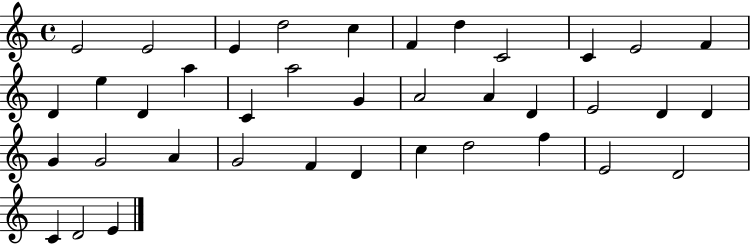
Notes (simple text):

E4/h E4/h E4/q D5/h C5/q F4/q D5/q C4/h C4/q E4/h F4/q D4/q E5/q D4/q A5/q C4/q A5/h G4/q A4/h A4/q D4/q E4/h D4/q D4/q G4/q G4/h A4/q G4/h F4/q D4/q C5/q D5/h F5/q E4/h D4/h C4/q D4/h E4/q